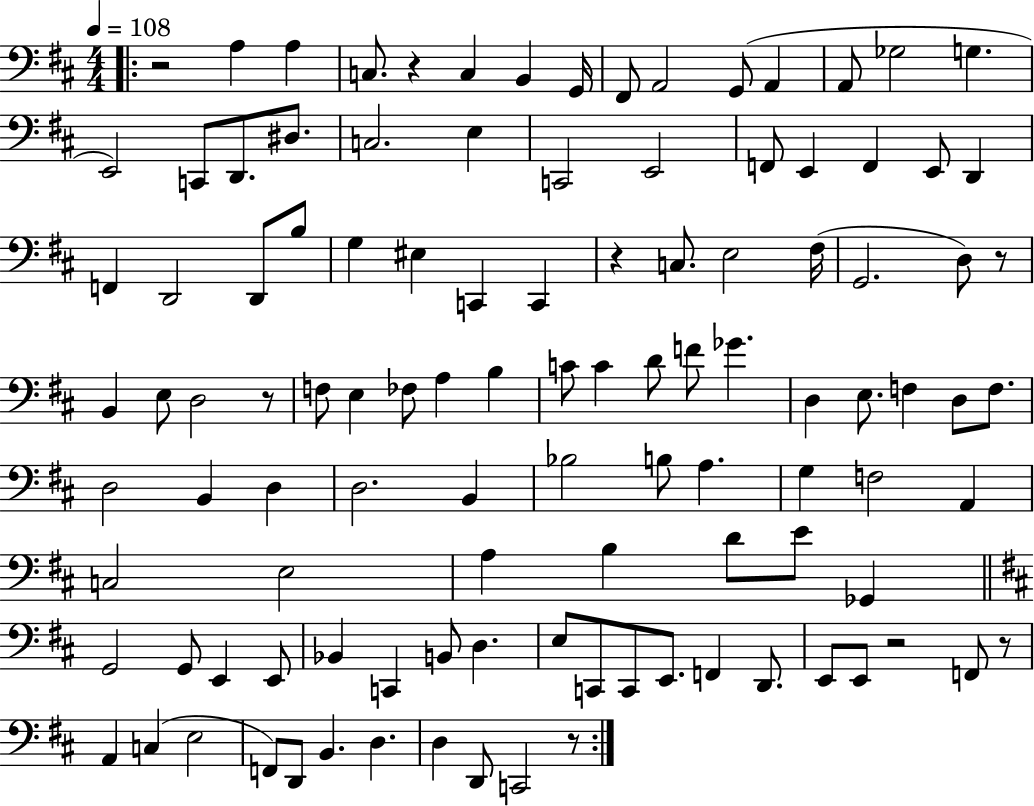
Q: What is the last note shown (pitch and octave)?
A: C2